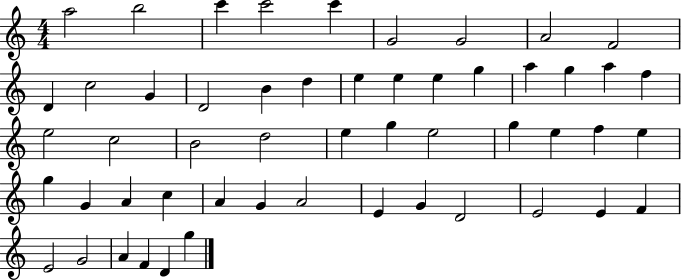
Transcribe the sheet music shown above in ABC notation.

X:1
T:
M:4/4
L:1/8
K:C
a4 b4 | c'2 c'4 c'2 | G4 G4 | A4 F4 |
D2 c4 G2 | D4 B2 d2 | e2 e2 e2 g2 | a2 g2 a2 f2 |
e4 c4 | B4 d4 | e2 g2 e4 | g2 e2 f2 e2 |
g2 G2 A2 c2 | A2 G2 A4 | E2 G2 D4 | E4 E2 F2 |
E4 G4 | A2 F2 D2 g2 |]